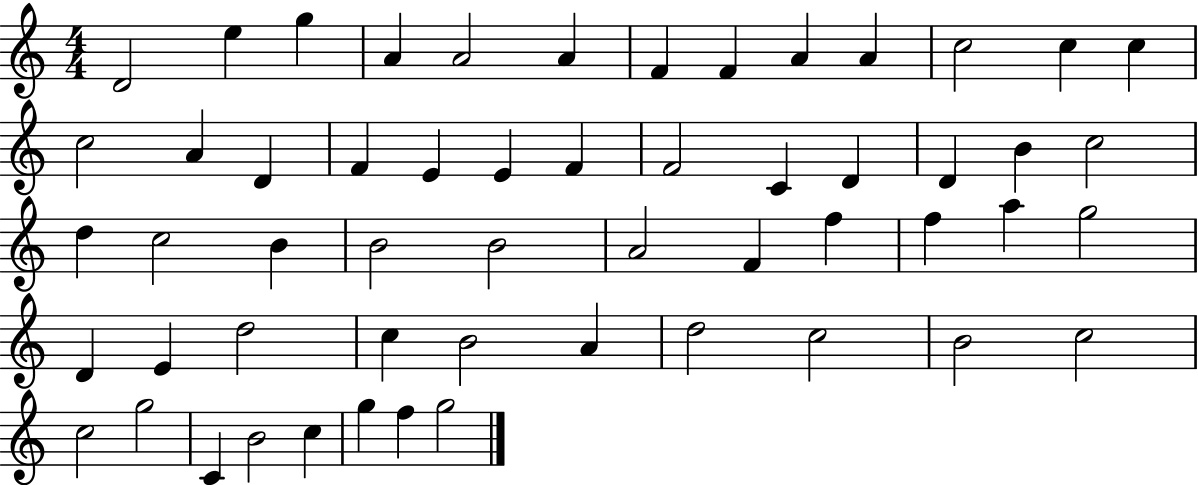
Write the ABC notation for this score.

X:1
T:
M:4/4
L:1/8
K:C
D4 e2 g2 | A2 A4 A2 | F2 F2 A2 A2 | c4 c2 c2 |
c4 A2 D2 | F2 E2 E2 F2 | F4 C2 D2 | D2 B2 c4 |
d2 c4 B2 | B4 B4 | A4 F2 f2 | f2 a2 g4 |
D2 E2 d4 | c2 B4 A2 | d4 c4 | B4 c4 |
c4 g4 | C2 B4 c2 | g2 f2 g4 |]